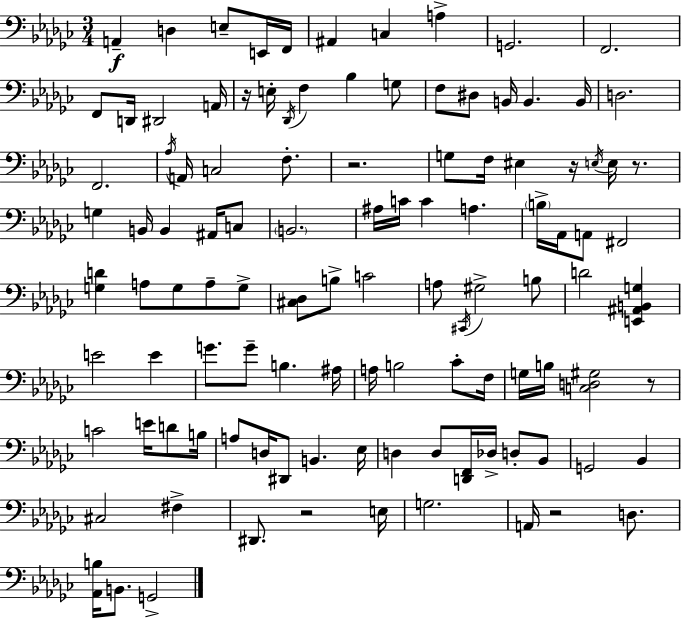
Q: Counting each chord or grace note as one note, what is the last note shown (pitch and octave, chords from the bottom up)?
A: G2